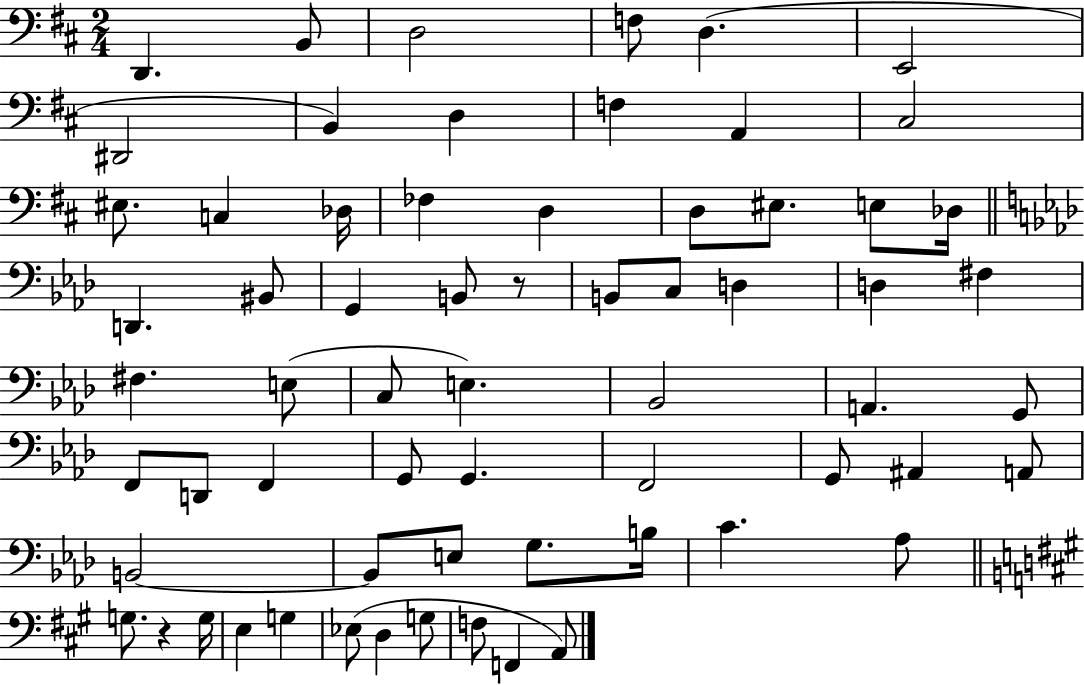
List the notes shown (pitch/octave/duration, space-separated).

D2/q. B2/e D3/h F3/e D3/q. E2/h D#2/h B2/q D3/q F3/q A2/q C#3/h E#3/e. C3/q Db3/s Fb3/q D3/q D3/e E#3/e. E3/e Db3/s D2/q. B#2/e G2/q B2/e R/e B2/e C3/e D3/q D3/q F#3/q F#3/q. E3/e C3/e E3/q. Bb2/h A2/q. G2/e F2/e D2/e F2/q G2/e G2/q. F2/h G2/e A#2/q A2/e B2/h B2/e E3/e G3/e. B3/s C4/q. Ab3/e G3/e. R/q G3/s E3/q G3/q Eb3/e D3/q G3/e F3/e F2/q A2/e